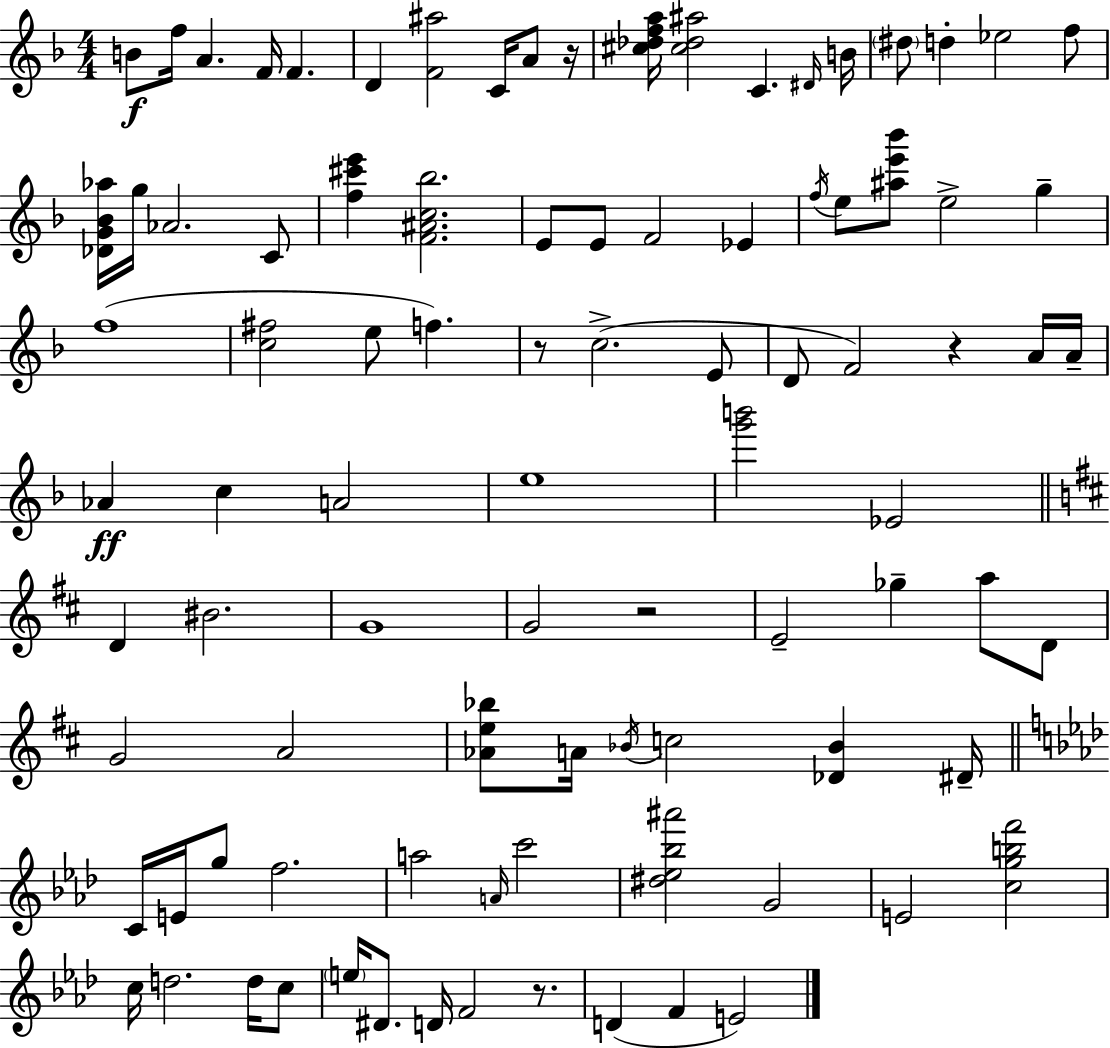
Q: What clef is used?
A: treble